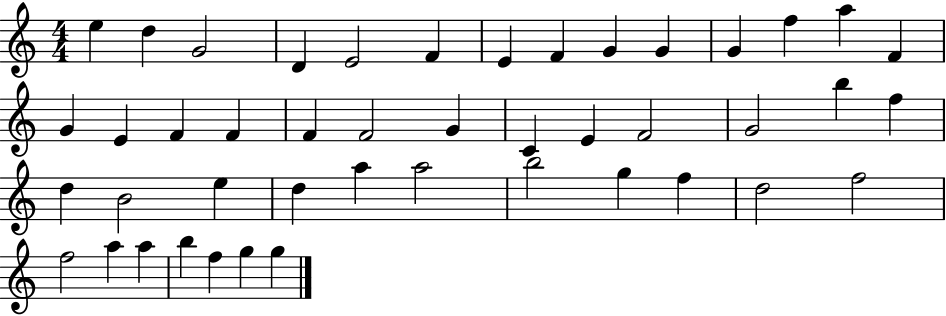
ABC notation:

X:1
T:
M:4/4
L:1/8
K:C
e2 d2 G4 | D2 E4 F2 | E2 F2 G2 G2 | G2 f2 a2 F2 |
G2 E2 F2 F2 | F2 F4 G2 | C2 E2 F4 | G4 b2 f2 |
d2 B4 e2 | d2 a2 a4 | b4 g2 f2 | d4 f4 |
f4 a2 a2 | b2 f2 g2 g2 |]